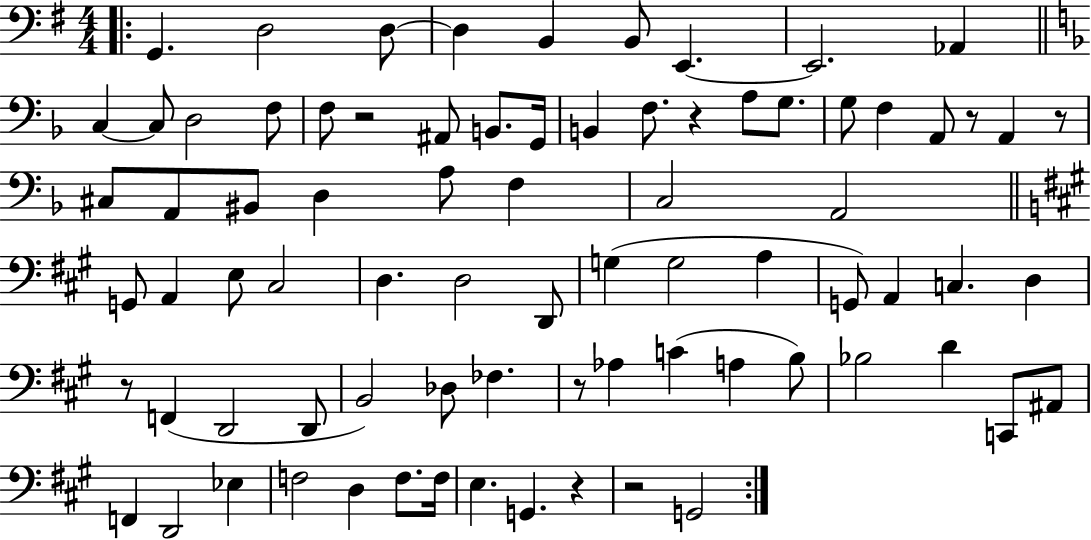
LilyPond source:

{
  \clef bass
  \numericTimeSignature
  \time 4/4
  \key g \major
  \repeat volta 2 { \bar ".|:" g,4. d2 d8~ | d4 b,4 b,8 e,4.~ | e,2. aes,4 | \bar "||" \break \key f \major c4~ c8 d2 f8 | f8 r2 ais,8 b,8. g,16 | b,4 f8. r4 a8 g8. | g8 f4 a,8 r8 a,4 r8 | \break cis8 a,8 bis,8 d4 a8 f4 | c2 a,2 | \bar "||" \break \key a \major g,8 a,4 e8 cis2 | d4. d2 d,8 | g4( g2 a4 | g,8) a,4 c4. d4 | \break r8 f,4( d,2 d,8 | b,2) des8 fes4. | r8 aes4 c'4( a4 b8) | bes2 d'4 c,8 ais,8 | \break f,4 d,2 ees4 | f2 d4 f8. f16 | e4. g,4. r4 | r2 g,2 | \break }
}